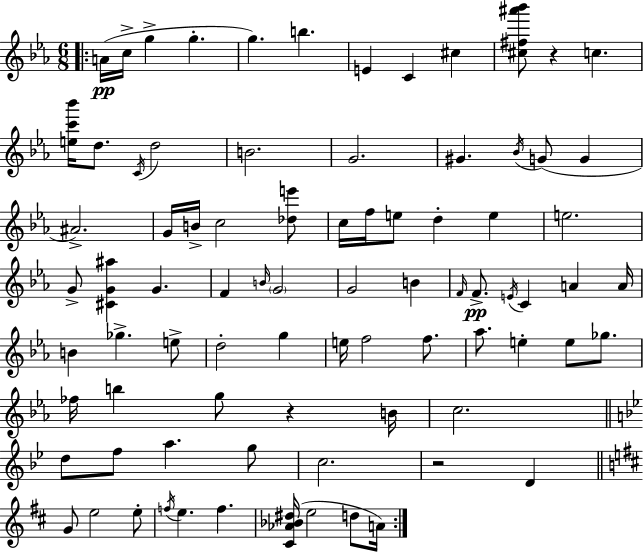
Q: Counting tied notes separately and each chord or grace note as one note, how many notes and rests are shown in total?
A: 82